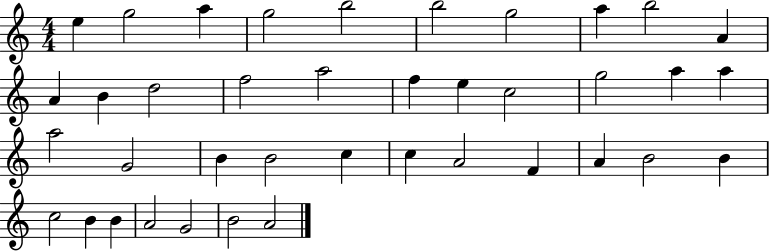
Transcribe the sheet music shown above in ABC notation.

X:1
T:
M:4/4
L:1/8
K:C
e2 g4 a2 | g4 b4 | b4 g4 | a2 b4 A2 |
A2 B2 d4 | f4 a4 | f2 e2 c4 | g4 a2 a2 |
a4 G4 | B2 B4 c2 | c2 A4 F2 | A2 B4 B2 |
c4 B2 B2 | A4 G4 | B4 A4 |]